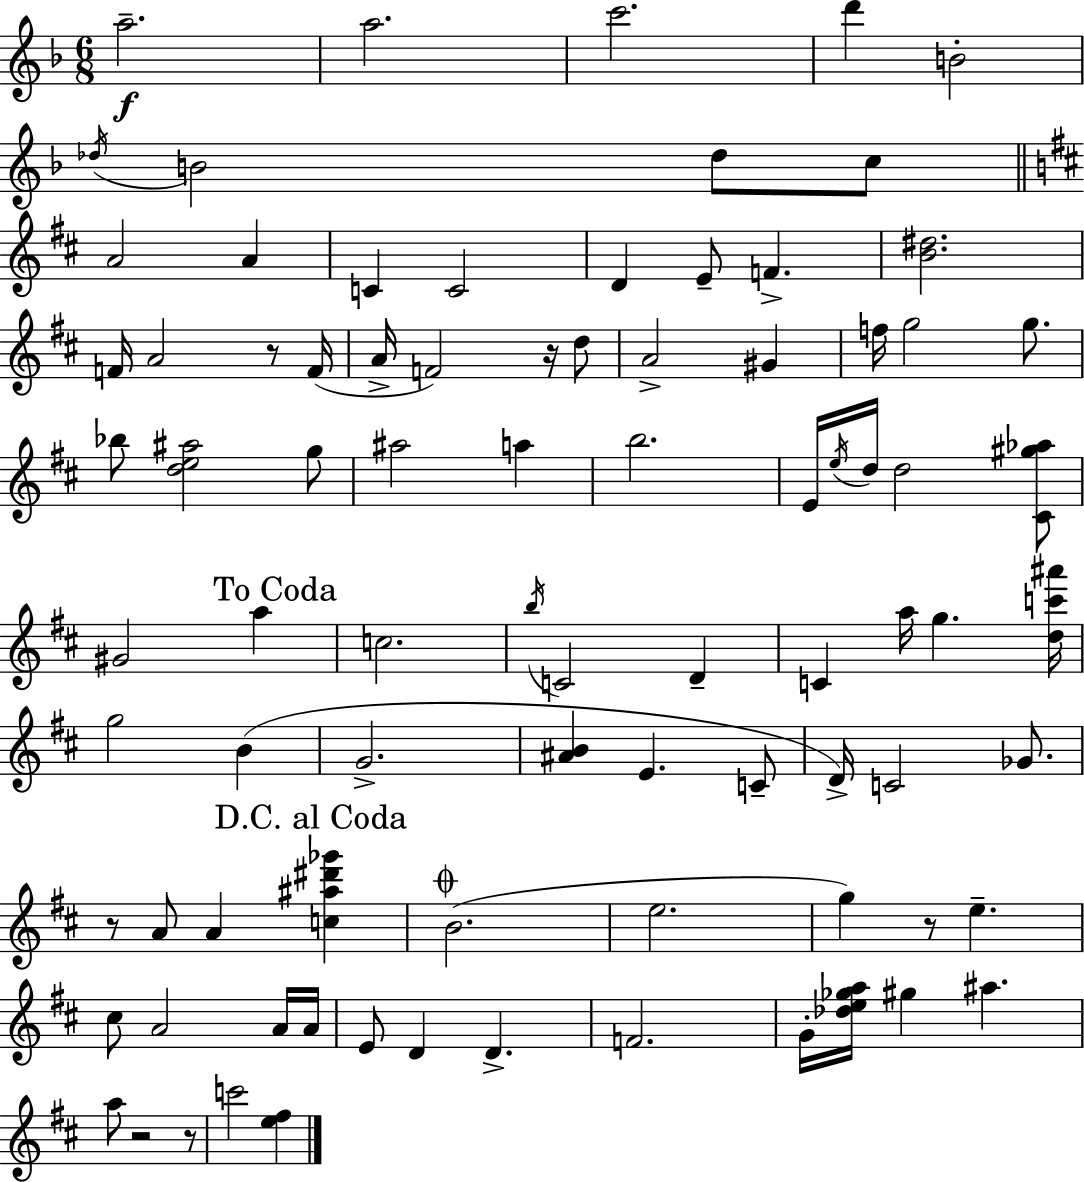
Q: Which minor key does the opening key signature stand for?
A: D minor